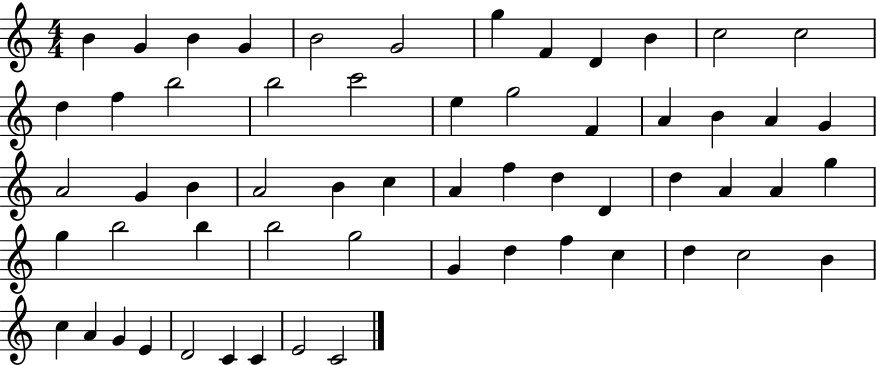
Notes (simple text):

B4/q G4/q B4/q G4/q B4/h G4/h G5/q F4/q D4/q B4/q C5/h C5/h D5/q F5/q B5/h B5/h C6/h E5/q G5/h F4/q A4/q B4/q A4/q G4/q A4/h G4/q B4/q A4/h B4/q C5/q A4/q F5/q D5/q D4/q D5/q A4/q A4/q G5/q G5/q B5/h B5/q B5/h G5/h G4/q D5/q F5/q C5/q D5/q C5/h B4/q C5/q A4/q G4/q E4/q D4/h C4/q C4/q E4/h C4/h